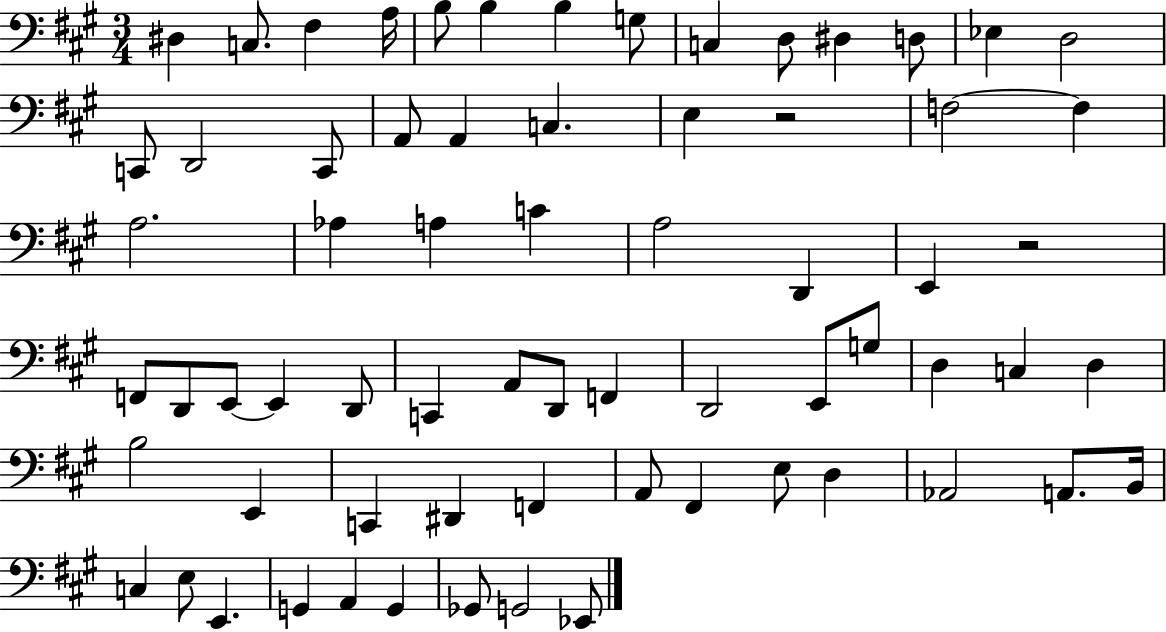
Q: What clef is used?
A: bass